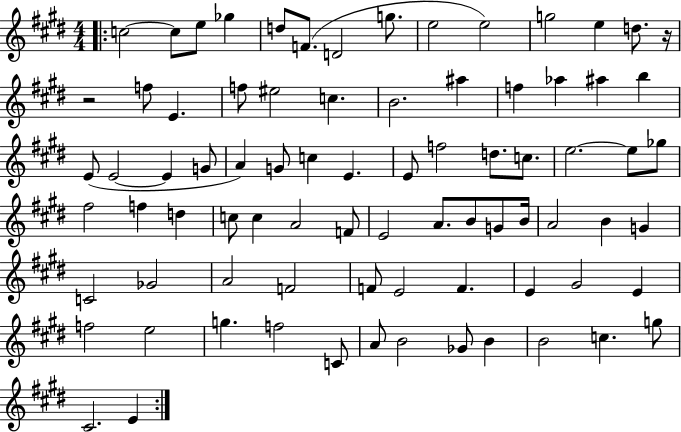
C5/h C5/e E5/e Gb5/q D5/e F4/e. D4/h G5/e. E5/h E5/h G5/h E5/q D5/e. R/s R/h F5/e E4/q. F5/e E#5/h C5/q. B4/h. A#5/q F5/q Ab5/q A#5/q B5/q E4/e E4/h E4/q G4/e A4/q G4/e C5/q E4/q. E4/e F5/h D5/e. C5/e. E5/h. E5/e Gb5/e F#5/h F5/q D5/q C5/e C5/q A4/h F4/e E4/h A4/e. B4/e G4/e B4/s A4/h B4/q G4/q C4/h Gb4/h A4/h F4/h F4/e E4/h F4/q. E4/q G#4/h E4/q F5/h E5/h G5/q. F5/h C4/e A4/e B4/h Gb4/e B4/q B4/h C5/q. G5/e C#4/h. E4/q